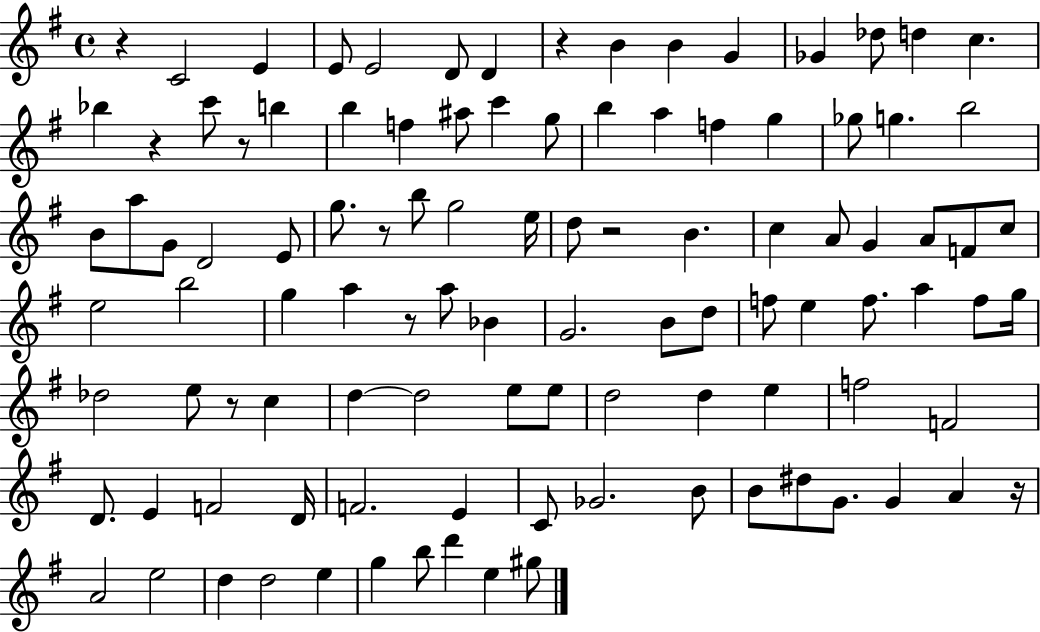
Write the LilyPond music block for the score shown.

{
  \clef treble
  \time 4/4
  \defaultTimeSignature
  \key g \major
  r4 c'2 e'4 | e'8 e'2 d'8 d'4 | r4 b'4 b'4 g'4 | ges'4 des''8 d''4 c''4. | \break bes''4 r4 c'''8 r8 b''4 | b''4 f''4 ais''8 c'''4 g''8 | b''4 a''4 f''4 g''4 | ges''8 g''4. b''2 | \break b'8 a''8 g'8 d'2 e'8 | g''8. r8 b''8 g''2 e''16 | d''8 r2 b'4. | c''4 a'8 g'4 a'8 f'8 c''8 | \break e''2 b''2 | g''4 a''4 r8 a''8 bes'4 | g'2. b'8 d''8 | f''8 e''4 f''8. a''4 f''8 g''16 | \break des''2 e''8 r8 c''4 | d''4~ d''2 e''8 e''8 | d''2 d''4 e''4 | f''2 f'2 | \break d'8. e'4 f'2 d'16 | f'2. e'4 | c'8 ges'2. b'8 | b'8 dis''8 g'8. g'4 a'4 r16 | \break a'2 e''2 | d''4 d''2 e''4 | g''4 b''8 d'''4 e''4 gis''8 | \bar "|."
}